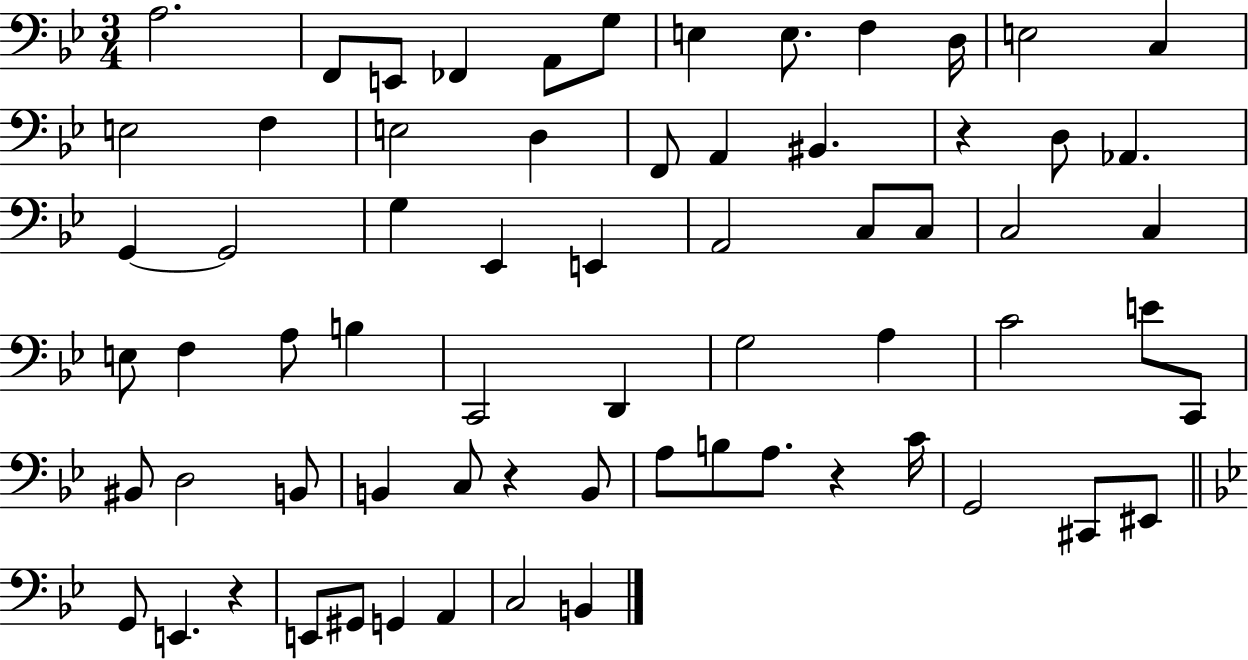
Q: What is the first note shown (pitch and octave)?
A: A3